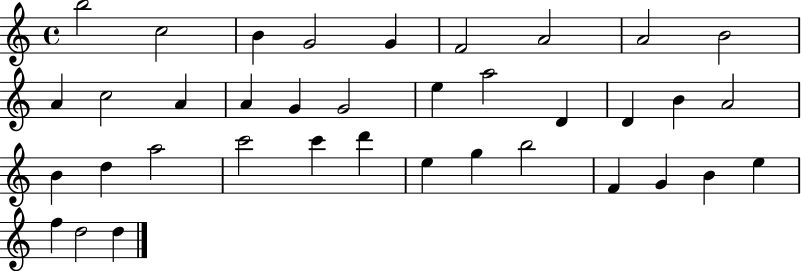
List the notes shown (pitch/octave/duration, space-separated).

B5/h C5/h B4/q G4/h G4/q F4/h A4/h A4/h B4/h A4/q C5/h A4/q A4/q G4/q G4/h E5/q A5/h D4/q D4/q B4/q A4/h B4/q D5/q A5/h C6/h C6/q D6/q E5/q G5/q B5/h F4/q G4/q B4/q E5/q F5/q D5/h D5/q